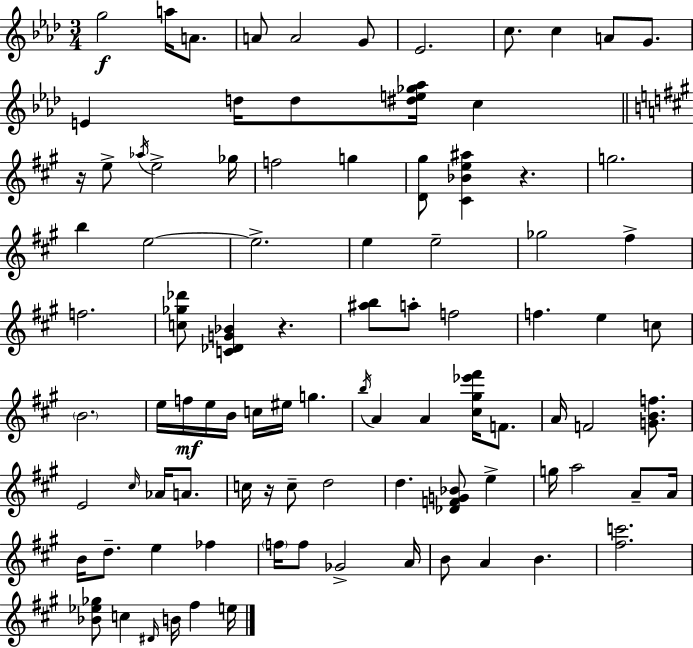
G5/h A5/s A4/e. A4/e A4/h G4/e Eb4/h. C5/e. C5/q A4/e G4/e. E4/q D5/s D5/e [D#5,E5,Gb5,Ab5]/s C5/q R/s E5/e {Ab5/s} E5/h Gb5/s F5/h G5/q [D4,G#5]/e [C#4,Bb4,E5,A#5]/q R/q. G5/h. B5/q E5/h E5/h. E5/q E5/h Gb5/h F#5/q F5/h. [C5,Gb5,Db6]/e [C4,Db4,G4,Bb4]/q R/q. [A#5,B5]/e A5/e F5/h F5/q. E5/q C5/e B4/h. E5/s F5/s E5/s B4/s C5/s E#5/s G5/q. {B5/s} A4/q A4/q [C#5,G#5,Eb6,F#6]/s F4/e. A4/s F4/h [G4,B4,F5]/e. E4/h {C#5/s} Ab4/s A4/e. C5/s R/s C5/e D5/h D5/q. [Db4,F4,G4,Bb4]/e E5/q G5/s A5/h A4/e A4/s B4/s D5/e. E5/q Fb5/q F5/s F5/e Gb4/h A4/s B4/e A4/q B4/q. [F#5,C6]/h. [Bb4,Eb5,Gb5]/e C5/q {D#4/s} B4/s F#5/q E5/s